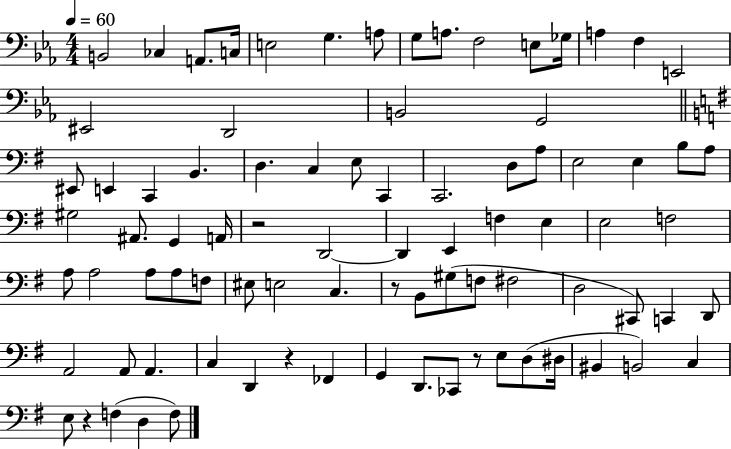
B2/h Cb3/q A2/e. C3/s E3/h G3/q. A3/e G3/e A3/e. F3/h E3/e Gb3/s A3/q F3/q E2/h E#2/h D2/h B2/h G2/h E#2/e E2/q C2/q B2/q. D3/q. C3/q E3/e C2/q C2/h. D3/e A3/e E3/h E3/q B3/e A3/e G#3/h A#2/e. G2/q A2/s R/h D2/h D2/q E2/q F3/q E3/q E3/h F3/h A3/e A3/h A3/e A3/e F3/e E#3/e E3/h C3/q. R/e B2/e G#3/e F3/e F#3/h D3/h C#2/e C2/q D2/e A2/h A2/e A2/q. C3/q D2/q R/q Fb2/q G2/q D2/e. Cb2/e R/e E3/e D3/e D#3/s B#2/q B2/h C3/q E3/e R/q F3/q D3/q F3/e